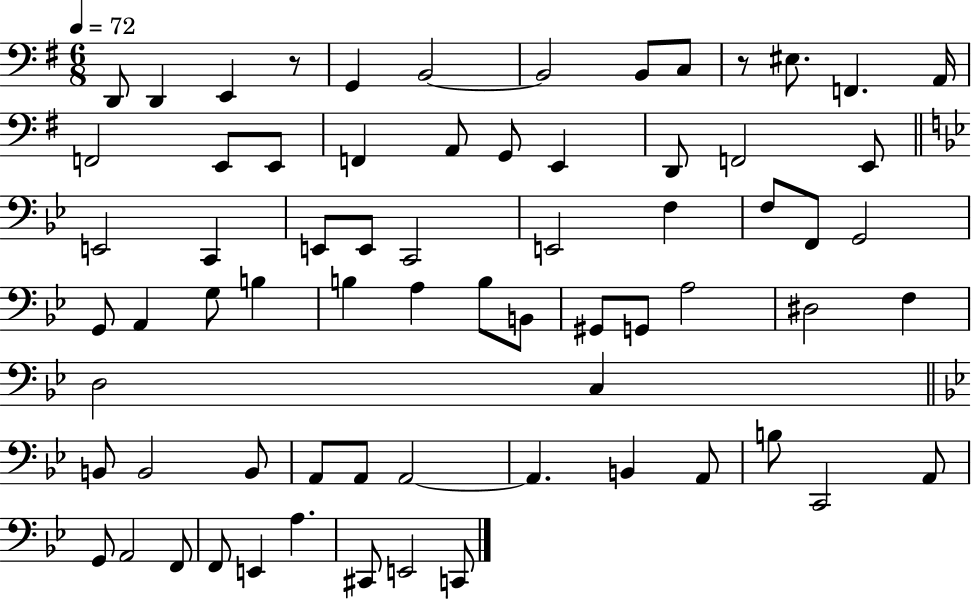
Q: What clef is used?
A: bass